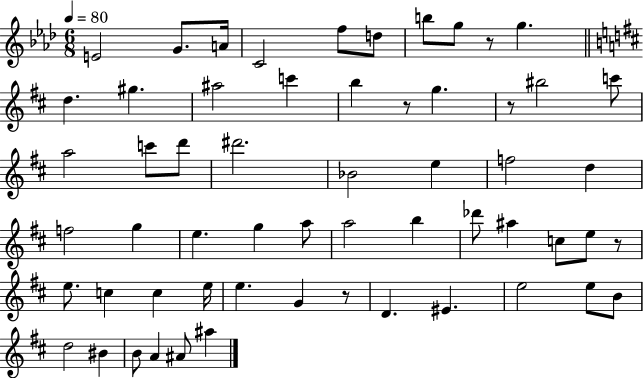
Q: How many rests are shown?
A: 5